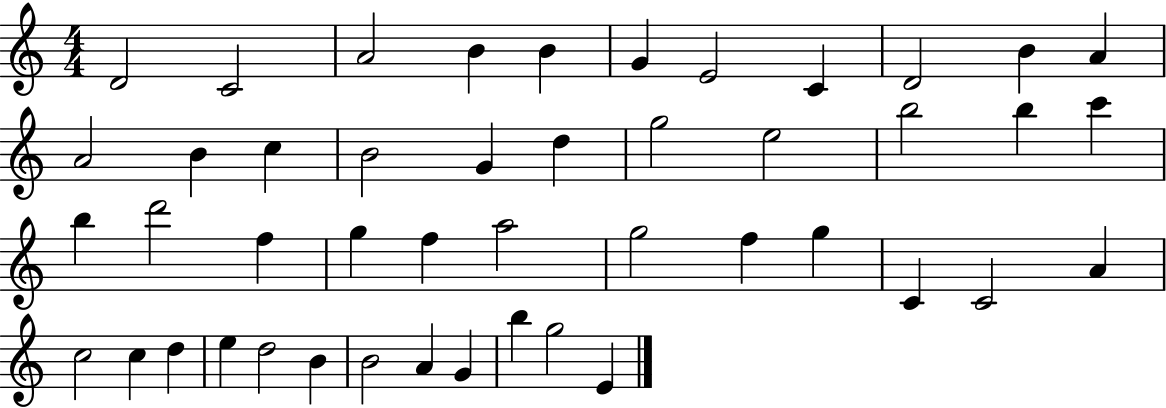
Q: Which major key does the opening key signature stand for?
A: C major